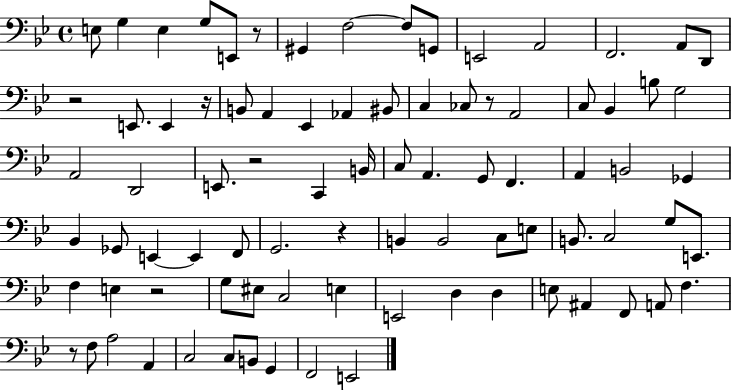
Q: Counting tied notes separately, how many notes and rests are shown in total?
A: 85